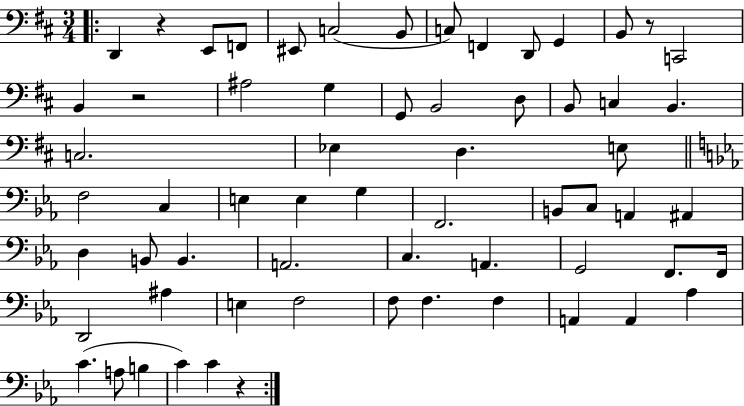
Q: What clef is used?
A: bass